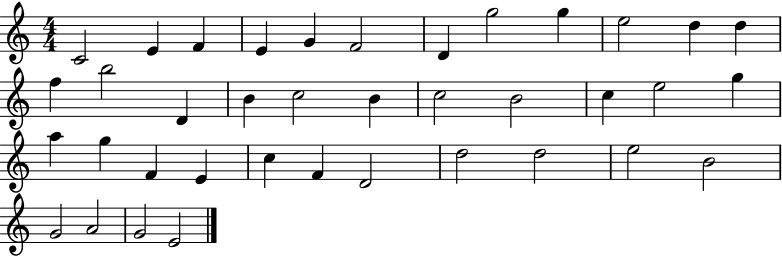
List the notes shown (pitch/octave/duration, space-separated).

C4/h E4/q F4/q E4/q G4/q F4/h D4/q G5/h G5/q E5/h D5/q D5/q F5/q B5/h D4/q B4/q C5/h B4/q C5/h B4/h C5/q E5/h G5/q A5/q G5/q F4/q E4/q C5/q F4/q D4/h D5/h D5/h E5/h B4/h G4/h A4/h G4/h E4/h